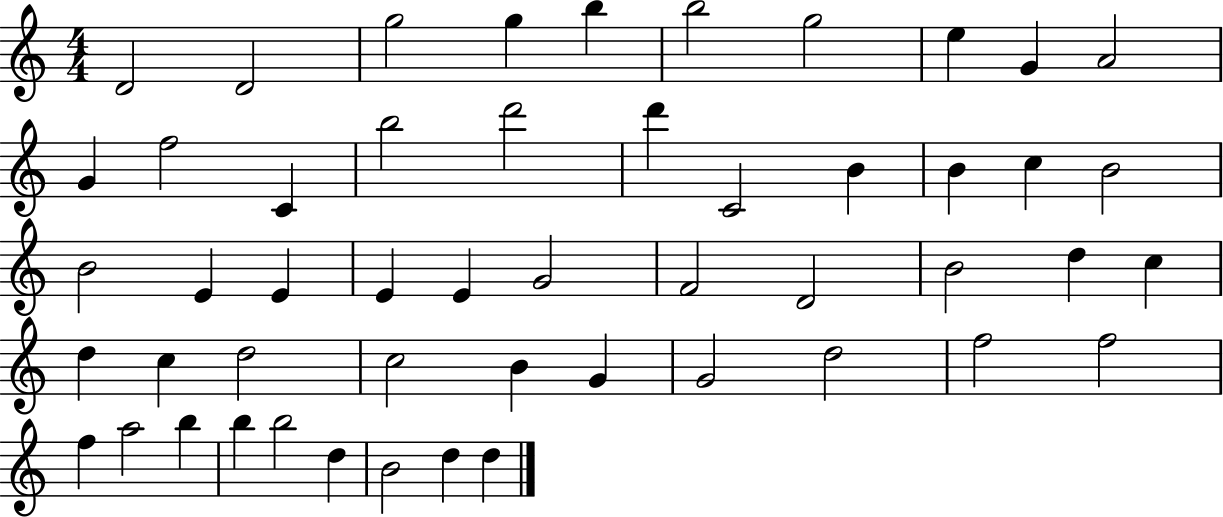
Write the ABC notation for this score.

X:1
T:
M:4/4
L:1/8
K:C
D4 D4 | g4 g2 b2 | b4 g4 | e2 G2 A4 |
G2 f4 C2 | b4 d'4 | d'2 C4 B2 | B2 c2 B4 |
B4 E2 E2 | E2 E2 G4 | F4 D4 | B4 d2 c2 |
d2 c2 d4 | c4 B2 G2 | G4 d4 | f4 f4 |
f2 a4 b2 | b2 b4 d2 | B4 d2 d2 |]